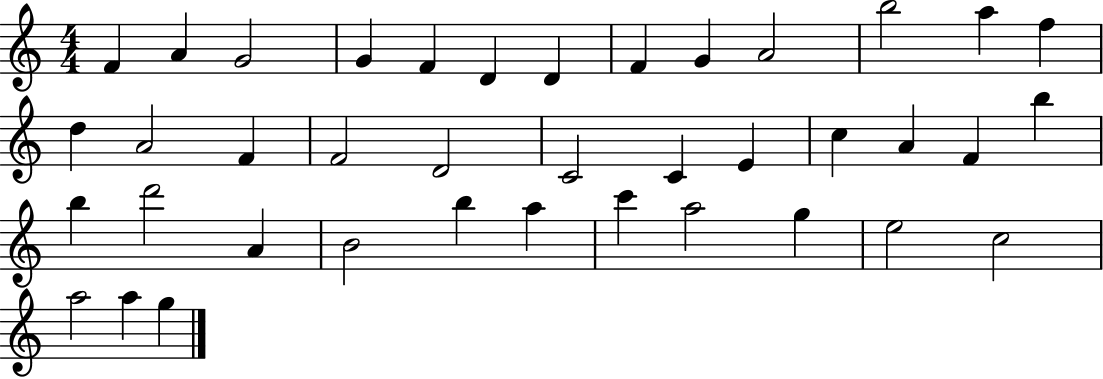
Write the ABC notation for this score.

X:1
T:
M:4/4
L:1/8
K:C
F2 A2 G4 | G2 F2 D2 D2 | F2 G2 A4 | b4 a2 f2 |
d2 A4 F2 | F4 D4 | C4 C2 E2 | c2 A2 F2 b2 |
b2 d'4 A2 | B4 b2 a2 | c'2 a4 g2 | e4 c4 |
a4 a2 g2 |]